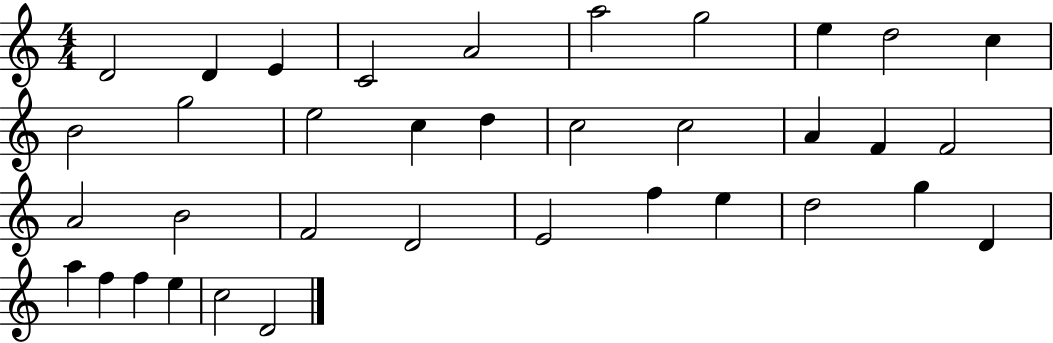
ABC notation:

X:1
T:
M:4/4
L:1/8
K:C
D4 D2 E2 | C4 A4 | a4 g4 | e2 d4 c2 |
B4 g4 | e4 c2 d2 | c4 c4 | A2 F2 F4 |
A4 B4 | F4 D4 | E4 f2 e2 | d4 g2 D2 |
a2 f2 f2 e2 | c4 D4 |]